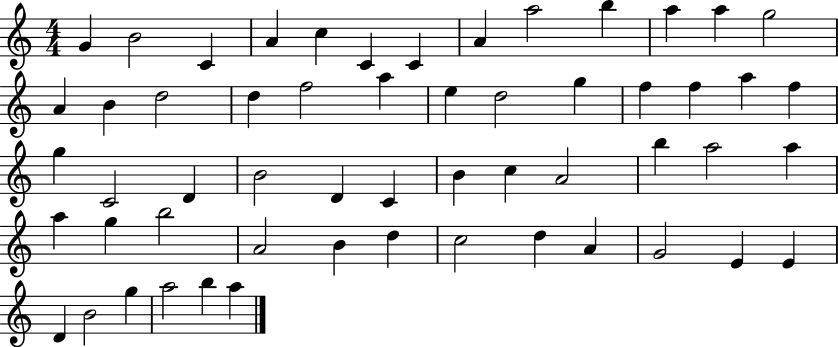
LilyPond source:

{
  \clef treble
  \numericTimeSignature
  \time 4/4
  \key c \major
  g'4 b'2 c'4 | a'4 c''4 c'4 c'4 | a'4 a''2 b''4 | a''4 a''4 g''2 | \break a'4 b'4 d''2 | d''4 f''2 a''4 | e''4 d''2 g''4 | f''4 f''4 a''4 f''4 | \break g''4 c'2 d'4 | b'2 d'4 c'4 | b'4 c''4 a'2 | b''4 a''2 a''4 | \break a''4 g''4 b''2 | a'2 b'4 d''4 | c''2 d''4 a'4 | g'2 e'4 e'4 | \break d'4 b'2 g''4 | a''2 b''4 a''4 | \bar "|."
}